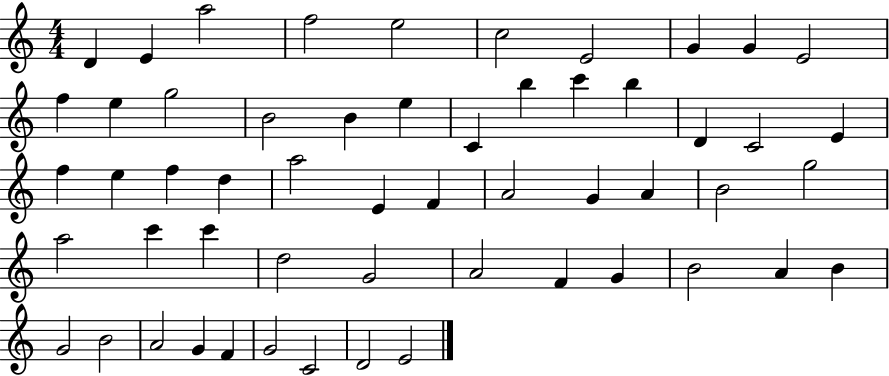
{
  \clef treble
  \numericTimeSignature
  \time 4/4
  \key c \major
  d'4 e'4 a''2 | f''2 e''2 | c''2 e'2 | g'4 g'4 e'2 | \break f''4 e''4 g''2 | b'2 b'4 e''4 | c'4 b''4 c'''4 b''4 | d'4 c'2 e'4 | \break f''4 e''4 f''4 d''4 | a''2 e'4 f'4 | a'2 g'4 a'4 | b'2 g''2 | \break a''2 c'''4 c'''4 | d''2 g'2 | a'2 f'4 g'4 | b'2 a'4 b'4 | \break g'2 b'2 | a'2 g'4 f'4 | g'2 c'2 | d'2 e'2 | \break \bar "|."
}